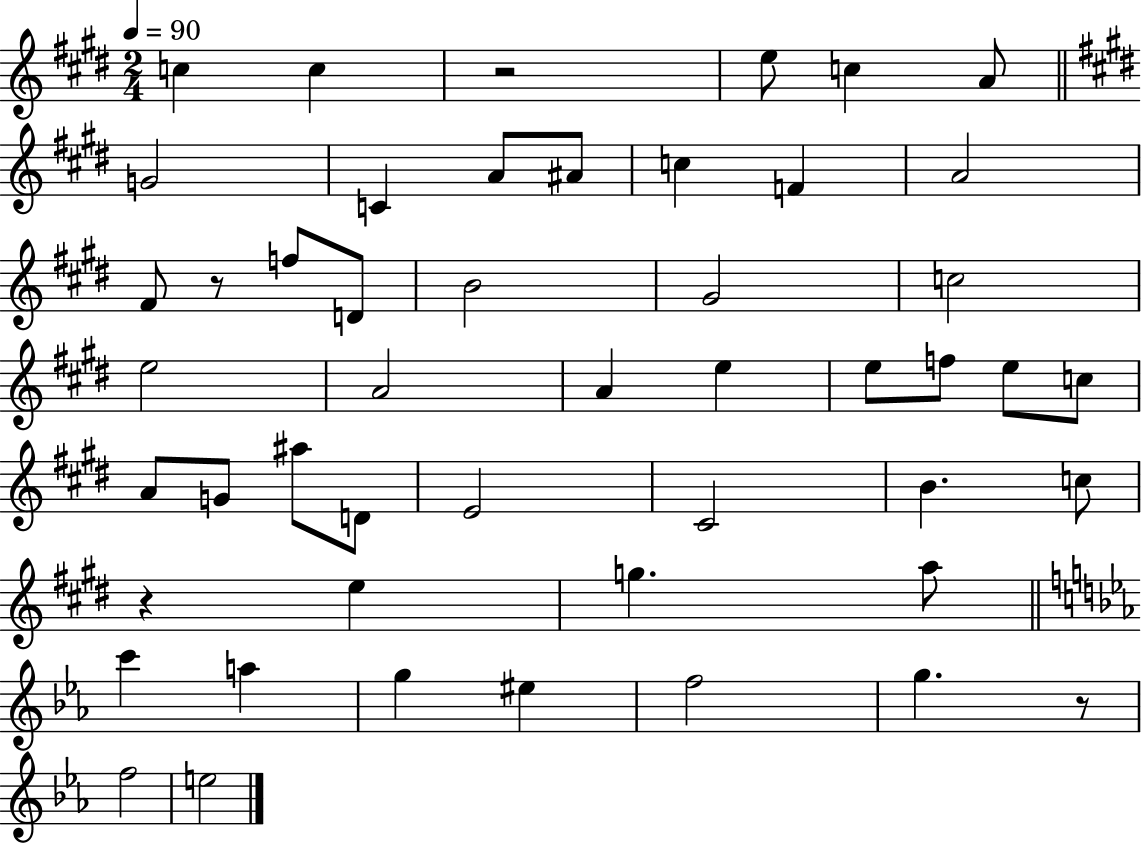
X:1
T:
M:2/4
L:1/8
Q:1/4=90
K:E
=c2 =c2 | z4 | e =c2 A ||
K:E
=G4 | =C2 A ^A | =c2 =F2 | A4 |
F z =f =D | B4 | G4 | =c4 |
e4 | A4 | A2 e2 | e =f e =c |
A =G ^a =D | E4 | C4 | B3 =c |
z2 e2 | =g3 a ||
K:Cm
c'2 =a2 | g2 ^e2 | f4 | g3 z |
f4 | =e4 |]